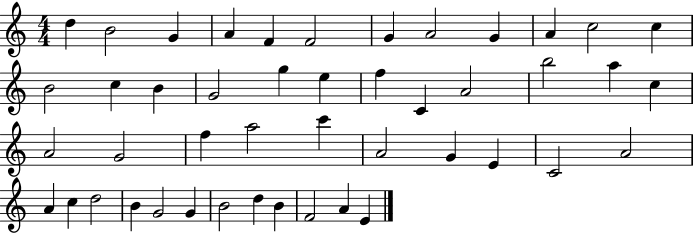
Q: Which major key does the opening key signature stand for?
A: C major